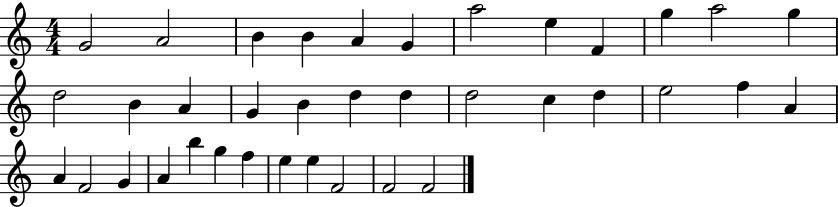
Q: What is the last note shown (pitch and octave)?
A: F4